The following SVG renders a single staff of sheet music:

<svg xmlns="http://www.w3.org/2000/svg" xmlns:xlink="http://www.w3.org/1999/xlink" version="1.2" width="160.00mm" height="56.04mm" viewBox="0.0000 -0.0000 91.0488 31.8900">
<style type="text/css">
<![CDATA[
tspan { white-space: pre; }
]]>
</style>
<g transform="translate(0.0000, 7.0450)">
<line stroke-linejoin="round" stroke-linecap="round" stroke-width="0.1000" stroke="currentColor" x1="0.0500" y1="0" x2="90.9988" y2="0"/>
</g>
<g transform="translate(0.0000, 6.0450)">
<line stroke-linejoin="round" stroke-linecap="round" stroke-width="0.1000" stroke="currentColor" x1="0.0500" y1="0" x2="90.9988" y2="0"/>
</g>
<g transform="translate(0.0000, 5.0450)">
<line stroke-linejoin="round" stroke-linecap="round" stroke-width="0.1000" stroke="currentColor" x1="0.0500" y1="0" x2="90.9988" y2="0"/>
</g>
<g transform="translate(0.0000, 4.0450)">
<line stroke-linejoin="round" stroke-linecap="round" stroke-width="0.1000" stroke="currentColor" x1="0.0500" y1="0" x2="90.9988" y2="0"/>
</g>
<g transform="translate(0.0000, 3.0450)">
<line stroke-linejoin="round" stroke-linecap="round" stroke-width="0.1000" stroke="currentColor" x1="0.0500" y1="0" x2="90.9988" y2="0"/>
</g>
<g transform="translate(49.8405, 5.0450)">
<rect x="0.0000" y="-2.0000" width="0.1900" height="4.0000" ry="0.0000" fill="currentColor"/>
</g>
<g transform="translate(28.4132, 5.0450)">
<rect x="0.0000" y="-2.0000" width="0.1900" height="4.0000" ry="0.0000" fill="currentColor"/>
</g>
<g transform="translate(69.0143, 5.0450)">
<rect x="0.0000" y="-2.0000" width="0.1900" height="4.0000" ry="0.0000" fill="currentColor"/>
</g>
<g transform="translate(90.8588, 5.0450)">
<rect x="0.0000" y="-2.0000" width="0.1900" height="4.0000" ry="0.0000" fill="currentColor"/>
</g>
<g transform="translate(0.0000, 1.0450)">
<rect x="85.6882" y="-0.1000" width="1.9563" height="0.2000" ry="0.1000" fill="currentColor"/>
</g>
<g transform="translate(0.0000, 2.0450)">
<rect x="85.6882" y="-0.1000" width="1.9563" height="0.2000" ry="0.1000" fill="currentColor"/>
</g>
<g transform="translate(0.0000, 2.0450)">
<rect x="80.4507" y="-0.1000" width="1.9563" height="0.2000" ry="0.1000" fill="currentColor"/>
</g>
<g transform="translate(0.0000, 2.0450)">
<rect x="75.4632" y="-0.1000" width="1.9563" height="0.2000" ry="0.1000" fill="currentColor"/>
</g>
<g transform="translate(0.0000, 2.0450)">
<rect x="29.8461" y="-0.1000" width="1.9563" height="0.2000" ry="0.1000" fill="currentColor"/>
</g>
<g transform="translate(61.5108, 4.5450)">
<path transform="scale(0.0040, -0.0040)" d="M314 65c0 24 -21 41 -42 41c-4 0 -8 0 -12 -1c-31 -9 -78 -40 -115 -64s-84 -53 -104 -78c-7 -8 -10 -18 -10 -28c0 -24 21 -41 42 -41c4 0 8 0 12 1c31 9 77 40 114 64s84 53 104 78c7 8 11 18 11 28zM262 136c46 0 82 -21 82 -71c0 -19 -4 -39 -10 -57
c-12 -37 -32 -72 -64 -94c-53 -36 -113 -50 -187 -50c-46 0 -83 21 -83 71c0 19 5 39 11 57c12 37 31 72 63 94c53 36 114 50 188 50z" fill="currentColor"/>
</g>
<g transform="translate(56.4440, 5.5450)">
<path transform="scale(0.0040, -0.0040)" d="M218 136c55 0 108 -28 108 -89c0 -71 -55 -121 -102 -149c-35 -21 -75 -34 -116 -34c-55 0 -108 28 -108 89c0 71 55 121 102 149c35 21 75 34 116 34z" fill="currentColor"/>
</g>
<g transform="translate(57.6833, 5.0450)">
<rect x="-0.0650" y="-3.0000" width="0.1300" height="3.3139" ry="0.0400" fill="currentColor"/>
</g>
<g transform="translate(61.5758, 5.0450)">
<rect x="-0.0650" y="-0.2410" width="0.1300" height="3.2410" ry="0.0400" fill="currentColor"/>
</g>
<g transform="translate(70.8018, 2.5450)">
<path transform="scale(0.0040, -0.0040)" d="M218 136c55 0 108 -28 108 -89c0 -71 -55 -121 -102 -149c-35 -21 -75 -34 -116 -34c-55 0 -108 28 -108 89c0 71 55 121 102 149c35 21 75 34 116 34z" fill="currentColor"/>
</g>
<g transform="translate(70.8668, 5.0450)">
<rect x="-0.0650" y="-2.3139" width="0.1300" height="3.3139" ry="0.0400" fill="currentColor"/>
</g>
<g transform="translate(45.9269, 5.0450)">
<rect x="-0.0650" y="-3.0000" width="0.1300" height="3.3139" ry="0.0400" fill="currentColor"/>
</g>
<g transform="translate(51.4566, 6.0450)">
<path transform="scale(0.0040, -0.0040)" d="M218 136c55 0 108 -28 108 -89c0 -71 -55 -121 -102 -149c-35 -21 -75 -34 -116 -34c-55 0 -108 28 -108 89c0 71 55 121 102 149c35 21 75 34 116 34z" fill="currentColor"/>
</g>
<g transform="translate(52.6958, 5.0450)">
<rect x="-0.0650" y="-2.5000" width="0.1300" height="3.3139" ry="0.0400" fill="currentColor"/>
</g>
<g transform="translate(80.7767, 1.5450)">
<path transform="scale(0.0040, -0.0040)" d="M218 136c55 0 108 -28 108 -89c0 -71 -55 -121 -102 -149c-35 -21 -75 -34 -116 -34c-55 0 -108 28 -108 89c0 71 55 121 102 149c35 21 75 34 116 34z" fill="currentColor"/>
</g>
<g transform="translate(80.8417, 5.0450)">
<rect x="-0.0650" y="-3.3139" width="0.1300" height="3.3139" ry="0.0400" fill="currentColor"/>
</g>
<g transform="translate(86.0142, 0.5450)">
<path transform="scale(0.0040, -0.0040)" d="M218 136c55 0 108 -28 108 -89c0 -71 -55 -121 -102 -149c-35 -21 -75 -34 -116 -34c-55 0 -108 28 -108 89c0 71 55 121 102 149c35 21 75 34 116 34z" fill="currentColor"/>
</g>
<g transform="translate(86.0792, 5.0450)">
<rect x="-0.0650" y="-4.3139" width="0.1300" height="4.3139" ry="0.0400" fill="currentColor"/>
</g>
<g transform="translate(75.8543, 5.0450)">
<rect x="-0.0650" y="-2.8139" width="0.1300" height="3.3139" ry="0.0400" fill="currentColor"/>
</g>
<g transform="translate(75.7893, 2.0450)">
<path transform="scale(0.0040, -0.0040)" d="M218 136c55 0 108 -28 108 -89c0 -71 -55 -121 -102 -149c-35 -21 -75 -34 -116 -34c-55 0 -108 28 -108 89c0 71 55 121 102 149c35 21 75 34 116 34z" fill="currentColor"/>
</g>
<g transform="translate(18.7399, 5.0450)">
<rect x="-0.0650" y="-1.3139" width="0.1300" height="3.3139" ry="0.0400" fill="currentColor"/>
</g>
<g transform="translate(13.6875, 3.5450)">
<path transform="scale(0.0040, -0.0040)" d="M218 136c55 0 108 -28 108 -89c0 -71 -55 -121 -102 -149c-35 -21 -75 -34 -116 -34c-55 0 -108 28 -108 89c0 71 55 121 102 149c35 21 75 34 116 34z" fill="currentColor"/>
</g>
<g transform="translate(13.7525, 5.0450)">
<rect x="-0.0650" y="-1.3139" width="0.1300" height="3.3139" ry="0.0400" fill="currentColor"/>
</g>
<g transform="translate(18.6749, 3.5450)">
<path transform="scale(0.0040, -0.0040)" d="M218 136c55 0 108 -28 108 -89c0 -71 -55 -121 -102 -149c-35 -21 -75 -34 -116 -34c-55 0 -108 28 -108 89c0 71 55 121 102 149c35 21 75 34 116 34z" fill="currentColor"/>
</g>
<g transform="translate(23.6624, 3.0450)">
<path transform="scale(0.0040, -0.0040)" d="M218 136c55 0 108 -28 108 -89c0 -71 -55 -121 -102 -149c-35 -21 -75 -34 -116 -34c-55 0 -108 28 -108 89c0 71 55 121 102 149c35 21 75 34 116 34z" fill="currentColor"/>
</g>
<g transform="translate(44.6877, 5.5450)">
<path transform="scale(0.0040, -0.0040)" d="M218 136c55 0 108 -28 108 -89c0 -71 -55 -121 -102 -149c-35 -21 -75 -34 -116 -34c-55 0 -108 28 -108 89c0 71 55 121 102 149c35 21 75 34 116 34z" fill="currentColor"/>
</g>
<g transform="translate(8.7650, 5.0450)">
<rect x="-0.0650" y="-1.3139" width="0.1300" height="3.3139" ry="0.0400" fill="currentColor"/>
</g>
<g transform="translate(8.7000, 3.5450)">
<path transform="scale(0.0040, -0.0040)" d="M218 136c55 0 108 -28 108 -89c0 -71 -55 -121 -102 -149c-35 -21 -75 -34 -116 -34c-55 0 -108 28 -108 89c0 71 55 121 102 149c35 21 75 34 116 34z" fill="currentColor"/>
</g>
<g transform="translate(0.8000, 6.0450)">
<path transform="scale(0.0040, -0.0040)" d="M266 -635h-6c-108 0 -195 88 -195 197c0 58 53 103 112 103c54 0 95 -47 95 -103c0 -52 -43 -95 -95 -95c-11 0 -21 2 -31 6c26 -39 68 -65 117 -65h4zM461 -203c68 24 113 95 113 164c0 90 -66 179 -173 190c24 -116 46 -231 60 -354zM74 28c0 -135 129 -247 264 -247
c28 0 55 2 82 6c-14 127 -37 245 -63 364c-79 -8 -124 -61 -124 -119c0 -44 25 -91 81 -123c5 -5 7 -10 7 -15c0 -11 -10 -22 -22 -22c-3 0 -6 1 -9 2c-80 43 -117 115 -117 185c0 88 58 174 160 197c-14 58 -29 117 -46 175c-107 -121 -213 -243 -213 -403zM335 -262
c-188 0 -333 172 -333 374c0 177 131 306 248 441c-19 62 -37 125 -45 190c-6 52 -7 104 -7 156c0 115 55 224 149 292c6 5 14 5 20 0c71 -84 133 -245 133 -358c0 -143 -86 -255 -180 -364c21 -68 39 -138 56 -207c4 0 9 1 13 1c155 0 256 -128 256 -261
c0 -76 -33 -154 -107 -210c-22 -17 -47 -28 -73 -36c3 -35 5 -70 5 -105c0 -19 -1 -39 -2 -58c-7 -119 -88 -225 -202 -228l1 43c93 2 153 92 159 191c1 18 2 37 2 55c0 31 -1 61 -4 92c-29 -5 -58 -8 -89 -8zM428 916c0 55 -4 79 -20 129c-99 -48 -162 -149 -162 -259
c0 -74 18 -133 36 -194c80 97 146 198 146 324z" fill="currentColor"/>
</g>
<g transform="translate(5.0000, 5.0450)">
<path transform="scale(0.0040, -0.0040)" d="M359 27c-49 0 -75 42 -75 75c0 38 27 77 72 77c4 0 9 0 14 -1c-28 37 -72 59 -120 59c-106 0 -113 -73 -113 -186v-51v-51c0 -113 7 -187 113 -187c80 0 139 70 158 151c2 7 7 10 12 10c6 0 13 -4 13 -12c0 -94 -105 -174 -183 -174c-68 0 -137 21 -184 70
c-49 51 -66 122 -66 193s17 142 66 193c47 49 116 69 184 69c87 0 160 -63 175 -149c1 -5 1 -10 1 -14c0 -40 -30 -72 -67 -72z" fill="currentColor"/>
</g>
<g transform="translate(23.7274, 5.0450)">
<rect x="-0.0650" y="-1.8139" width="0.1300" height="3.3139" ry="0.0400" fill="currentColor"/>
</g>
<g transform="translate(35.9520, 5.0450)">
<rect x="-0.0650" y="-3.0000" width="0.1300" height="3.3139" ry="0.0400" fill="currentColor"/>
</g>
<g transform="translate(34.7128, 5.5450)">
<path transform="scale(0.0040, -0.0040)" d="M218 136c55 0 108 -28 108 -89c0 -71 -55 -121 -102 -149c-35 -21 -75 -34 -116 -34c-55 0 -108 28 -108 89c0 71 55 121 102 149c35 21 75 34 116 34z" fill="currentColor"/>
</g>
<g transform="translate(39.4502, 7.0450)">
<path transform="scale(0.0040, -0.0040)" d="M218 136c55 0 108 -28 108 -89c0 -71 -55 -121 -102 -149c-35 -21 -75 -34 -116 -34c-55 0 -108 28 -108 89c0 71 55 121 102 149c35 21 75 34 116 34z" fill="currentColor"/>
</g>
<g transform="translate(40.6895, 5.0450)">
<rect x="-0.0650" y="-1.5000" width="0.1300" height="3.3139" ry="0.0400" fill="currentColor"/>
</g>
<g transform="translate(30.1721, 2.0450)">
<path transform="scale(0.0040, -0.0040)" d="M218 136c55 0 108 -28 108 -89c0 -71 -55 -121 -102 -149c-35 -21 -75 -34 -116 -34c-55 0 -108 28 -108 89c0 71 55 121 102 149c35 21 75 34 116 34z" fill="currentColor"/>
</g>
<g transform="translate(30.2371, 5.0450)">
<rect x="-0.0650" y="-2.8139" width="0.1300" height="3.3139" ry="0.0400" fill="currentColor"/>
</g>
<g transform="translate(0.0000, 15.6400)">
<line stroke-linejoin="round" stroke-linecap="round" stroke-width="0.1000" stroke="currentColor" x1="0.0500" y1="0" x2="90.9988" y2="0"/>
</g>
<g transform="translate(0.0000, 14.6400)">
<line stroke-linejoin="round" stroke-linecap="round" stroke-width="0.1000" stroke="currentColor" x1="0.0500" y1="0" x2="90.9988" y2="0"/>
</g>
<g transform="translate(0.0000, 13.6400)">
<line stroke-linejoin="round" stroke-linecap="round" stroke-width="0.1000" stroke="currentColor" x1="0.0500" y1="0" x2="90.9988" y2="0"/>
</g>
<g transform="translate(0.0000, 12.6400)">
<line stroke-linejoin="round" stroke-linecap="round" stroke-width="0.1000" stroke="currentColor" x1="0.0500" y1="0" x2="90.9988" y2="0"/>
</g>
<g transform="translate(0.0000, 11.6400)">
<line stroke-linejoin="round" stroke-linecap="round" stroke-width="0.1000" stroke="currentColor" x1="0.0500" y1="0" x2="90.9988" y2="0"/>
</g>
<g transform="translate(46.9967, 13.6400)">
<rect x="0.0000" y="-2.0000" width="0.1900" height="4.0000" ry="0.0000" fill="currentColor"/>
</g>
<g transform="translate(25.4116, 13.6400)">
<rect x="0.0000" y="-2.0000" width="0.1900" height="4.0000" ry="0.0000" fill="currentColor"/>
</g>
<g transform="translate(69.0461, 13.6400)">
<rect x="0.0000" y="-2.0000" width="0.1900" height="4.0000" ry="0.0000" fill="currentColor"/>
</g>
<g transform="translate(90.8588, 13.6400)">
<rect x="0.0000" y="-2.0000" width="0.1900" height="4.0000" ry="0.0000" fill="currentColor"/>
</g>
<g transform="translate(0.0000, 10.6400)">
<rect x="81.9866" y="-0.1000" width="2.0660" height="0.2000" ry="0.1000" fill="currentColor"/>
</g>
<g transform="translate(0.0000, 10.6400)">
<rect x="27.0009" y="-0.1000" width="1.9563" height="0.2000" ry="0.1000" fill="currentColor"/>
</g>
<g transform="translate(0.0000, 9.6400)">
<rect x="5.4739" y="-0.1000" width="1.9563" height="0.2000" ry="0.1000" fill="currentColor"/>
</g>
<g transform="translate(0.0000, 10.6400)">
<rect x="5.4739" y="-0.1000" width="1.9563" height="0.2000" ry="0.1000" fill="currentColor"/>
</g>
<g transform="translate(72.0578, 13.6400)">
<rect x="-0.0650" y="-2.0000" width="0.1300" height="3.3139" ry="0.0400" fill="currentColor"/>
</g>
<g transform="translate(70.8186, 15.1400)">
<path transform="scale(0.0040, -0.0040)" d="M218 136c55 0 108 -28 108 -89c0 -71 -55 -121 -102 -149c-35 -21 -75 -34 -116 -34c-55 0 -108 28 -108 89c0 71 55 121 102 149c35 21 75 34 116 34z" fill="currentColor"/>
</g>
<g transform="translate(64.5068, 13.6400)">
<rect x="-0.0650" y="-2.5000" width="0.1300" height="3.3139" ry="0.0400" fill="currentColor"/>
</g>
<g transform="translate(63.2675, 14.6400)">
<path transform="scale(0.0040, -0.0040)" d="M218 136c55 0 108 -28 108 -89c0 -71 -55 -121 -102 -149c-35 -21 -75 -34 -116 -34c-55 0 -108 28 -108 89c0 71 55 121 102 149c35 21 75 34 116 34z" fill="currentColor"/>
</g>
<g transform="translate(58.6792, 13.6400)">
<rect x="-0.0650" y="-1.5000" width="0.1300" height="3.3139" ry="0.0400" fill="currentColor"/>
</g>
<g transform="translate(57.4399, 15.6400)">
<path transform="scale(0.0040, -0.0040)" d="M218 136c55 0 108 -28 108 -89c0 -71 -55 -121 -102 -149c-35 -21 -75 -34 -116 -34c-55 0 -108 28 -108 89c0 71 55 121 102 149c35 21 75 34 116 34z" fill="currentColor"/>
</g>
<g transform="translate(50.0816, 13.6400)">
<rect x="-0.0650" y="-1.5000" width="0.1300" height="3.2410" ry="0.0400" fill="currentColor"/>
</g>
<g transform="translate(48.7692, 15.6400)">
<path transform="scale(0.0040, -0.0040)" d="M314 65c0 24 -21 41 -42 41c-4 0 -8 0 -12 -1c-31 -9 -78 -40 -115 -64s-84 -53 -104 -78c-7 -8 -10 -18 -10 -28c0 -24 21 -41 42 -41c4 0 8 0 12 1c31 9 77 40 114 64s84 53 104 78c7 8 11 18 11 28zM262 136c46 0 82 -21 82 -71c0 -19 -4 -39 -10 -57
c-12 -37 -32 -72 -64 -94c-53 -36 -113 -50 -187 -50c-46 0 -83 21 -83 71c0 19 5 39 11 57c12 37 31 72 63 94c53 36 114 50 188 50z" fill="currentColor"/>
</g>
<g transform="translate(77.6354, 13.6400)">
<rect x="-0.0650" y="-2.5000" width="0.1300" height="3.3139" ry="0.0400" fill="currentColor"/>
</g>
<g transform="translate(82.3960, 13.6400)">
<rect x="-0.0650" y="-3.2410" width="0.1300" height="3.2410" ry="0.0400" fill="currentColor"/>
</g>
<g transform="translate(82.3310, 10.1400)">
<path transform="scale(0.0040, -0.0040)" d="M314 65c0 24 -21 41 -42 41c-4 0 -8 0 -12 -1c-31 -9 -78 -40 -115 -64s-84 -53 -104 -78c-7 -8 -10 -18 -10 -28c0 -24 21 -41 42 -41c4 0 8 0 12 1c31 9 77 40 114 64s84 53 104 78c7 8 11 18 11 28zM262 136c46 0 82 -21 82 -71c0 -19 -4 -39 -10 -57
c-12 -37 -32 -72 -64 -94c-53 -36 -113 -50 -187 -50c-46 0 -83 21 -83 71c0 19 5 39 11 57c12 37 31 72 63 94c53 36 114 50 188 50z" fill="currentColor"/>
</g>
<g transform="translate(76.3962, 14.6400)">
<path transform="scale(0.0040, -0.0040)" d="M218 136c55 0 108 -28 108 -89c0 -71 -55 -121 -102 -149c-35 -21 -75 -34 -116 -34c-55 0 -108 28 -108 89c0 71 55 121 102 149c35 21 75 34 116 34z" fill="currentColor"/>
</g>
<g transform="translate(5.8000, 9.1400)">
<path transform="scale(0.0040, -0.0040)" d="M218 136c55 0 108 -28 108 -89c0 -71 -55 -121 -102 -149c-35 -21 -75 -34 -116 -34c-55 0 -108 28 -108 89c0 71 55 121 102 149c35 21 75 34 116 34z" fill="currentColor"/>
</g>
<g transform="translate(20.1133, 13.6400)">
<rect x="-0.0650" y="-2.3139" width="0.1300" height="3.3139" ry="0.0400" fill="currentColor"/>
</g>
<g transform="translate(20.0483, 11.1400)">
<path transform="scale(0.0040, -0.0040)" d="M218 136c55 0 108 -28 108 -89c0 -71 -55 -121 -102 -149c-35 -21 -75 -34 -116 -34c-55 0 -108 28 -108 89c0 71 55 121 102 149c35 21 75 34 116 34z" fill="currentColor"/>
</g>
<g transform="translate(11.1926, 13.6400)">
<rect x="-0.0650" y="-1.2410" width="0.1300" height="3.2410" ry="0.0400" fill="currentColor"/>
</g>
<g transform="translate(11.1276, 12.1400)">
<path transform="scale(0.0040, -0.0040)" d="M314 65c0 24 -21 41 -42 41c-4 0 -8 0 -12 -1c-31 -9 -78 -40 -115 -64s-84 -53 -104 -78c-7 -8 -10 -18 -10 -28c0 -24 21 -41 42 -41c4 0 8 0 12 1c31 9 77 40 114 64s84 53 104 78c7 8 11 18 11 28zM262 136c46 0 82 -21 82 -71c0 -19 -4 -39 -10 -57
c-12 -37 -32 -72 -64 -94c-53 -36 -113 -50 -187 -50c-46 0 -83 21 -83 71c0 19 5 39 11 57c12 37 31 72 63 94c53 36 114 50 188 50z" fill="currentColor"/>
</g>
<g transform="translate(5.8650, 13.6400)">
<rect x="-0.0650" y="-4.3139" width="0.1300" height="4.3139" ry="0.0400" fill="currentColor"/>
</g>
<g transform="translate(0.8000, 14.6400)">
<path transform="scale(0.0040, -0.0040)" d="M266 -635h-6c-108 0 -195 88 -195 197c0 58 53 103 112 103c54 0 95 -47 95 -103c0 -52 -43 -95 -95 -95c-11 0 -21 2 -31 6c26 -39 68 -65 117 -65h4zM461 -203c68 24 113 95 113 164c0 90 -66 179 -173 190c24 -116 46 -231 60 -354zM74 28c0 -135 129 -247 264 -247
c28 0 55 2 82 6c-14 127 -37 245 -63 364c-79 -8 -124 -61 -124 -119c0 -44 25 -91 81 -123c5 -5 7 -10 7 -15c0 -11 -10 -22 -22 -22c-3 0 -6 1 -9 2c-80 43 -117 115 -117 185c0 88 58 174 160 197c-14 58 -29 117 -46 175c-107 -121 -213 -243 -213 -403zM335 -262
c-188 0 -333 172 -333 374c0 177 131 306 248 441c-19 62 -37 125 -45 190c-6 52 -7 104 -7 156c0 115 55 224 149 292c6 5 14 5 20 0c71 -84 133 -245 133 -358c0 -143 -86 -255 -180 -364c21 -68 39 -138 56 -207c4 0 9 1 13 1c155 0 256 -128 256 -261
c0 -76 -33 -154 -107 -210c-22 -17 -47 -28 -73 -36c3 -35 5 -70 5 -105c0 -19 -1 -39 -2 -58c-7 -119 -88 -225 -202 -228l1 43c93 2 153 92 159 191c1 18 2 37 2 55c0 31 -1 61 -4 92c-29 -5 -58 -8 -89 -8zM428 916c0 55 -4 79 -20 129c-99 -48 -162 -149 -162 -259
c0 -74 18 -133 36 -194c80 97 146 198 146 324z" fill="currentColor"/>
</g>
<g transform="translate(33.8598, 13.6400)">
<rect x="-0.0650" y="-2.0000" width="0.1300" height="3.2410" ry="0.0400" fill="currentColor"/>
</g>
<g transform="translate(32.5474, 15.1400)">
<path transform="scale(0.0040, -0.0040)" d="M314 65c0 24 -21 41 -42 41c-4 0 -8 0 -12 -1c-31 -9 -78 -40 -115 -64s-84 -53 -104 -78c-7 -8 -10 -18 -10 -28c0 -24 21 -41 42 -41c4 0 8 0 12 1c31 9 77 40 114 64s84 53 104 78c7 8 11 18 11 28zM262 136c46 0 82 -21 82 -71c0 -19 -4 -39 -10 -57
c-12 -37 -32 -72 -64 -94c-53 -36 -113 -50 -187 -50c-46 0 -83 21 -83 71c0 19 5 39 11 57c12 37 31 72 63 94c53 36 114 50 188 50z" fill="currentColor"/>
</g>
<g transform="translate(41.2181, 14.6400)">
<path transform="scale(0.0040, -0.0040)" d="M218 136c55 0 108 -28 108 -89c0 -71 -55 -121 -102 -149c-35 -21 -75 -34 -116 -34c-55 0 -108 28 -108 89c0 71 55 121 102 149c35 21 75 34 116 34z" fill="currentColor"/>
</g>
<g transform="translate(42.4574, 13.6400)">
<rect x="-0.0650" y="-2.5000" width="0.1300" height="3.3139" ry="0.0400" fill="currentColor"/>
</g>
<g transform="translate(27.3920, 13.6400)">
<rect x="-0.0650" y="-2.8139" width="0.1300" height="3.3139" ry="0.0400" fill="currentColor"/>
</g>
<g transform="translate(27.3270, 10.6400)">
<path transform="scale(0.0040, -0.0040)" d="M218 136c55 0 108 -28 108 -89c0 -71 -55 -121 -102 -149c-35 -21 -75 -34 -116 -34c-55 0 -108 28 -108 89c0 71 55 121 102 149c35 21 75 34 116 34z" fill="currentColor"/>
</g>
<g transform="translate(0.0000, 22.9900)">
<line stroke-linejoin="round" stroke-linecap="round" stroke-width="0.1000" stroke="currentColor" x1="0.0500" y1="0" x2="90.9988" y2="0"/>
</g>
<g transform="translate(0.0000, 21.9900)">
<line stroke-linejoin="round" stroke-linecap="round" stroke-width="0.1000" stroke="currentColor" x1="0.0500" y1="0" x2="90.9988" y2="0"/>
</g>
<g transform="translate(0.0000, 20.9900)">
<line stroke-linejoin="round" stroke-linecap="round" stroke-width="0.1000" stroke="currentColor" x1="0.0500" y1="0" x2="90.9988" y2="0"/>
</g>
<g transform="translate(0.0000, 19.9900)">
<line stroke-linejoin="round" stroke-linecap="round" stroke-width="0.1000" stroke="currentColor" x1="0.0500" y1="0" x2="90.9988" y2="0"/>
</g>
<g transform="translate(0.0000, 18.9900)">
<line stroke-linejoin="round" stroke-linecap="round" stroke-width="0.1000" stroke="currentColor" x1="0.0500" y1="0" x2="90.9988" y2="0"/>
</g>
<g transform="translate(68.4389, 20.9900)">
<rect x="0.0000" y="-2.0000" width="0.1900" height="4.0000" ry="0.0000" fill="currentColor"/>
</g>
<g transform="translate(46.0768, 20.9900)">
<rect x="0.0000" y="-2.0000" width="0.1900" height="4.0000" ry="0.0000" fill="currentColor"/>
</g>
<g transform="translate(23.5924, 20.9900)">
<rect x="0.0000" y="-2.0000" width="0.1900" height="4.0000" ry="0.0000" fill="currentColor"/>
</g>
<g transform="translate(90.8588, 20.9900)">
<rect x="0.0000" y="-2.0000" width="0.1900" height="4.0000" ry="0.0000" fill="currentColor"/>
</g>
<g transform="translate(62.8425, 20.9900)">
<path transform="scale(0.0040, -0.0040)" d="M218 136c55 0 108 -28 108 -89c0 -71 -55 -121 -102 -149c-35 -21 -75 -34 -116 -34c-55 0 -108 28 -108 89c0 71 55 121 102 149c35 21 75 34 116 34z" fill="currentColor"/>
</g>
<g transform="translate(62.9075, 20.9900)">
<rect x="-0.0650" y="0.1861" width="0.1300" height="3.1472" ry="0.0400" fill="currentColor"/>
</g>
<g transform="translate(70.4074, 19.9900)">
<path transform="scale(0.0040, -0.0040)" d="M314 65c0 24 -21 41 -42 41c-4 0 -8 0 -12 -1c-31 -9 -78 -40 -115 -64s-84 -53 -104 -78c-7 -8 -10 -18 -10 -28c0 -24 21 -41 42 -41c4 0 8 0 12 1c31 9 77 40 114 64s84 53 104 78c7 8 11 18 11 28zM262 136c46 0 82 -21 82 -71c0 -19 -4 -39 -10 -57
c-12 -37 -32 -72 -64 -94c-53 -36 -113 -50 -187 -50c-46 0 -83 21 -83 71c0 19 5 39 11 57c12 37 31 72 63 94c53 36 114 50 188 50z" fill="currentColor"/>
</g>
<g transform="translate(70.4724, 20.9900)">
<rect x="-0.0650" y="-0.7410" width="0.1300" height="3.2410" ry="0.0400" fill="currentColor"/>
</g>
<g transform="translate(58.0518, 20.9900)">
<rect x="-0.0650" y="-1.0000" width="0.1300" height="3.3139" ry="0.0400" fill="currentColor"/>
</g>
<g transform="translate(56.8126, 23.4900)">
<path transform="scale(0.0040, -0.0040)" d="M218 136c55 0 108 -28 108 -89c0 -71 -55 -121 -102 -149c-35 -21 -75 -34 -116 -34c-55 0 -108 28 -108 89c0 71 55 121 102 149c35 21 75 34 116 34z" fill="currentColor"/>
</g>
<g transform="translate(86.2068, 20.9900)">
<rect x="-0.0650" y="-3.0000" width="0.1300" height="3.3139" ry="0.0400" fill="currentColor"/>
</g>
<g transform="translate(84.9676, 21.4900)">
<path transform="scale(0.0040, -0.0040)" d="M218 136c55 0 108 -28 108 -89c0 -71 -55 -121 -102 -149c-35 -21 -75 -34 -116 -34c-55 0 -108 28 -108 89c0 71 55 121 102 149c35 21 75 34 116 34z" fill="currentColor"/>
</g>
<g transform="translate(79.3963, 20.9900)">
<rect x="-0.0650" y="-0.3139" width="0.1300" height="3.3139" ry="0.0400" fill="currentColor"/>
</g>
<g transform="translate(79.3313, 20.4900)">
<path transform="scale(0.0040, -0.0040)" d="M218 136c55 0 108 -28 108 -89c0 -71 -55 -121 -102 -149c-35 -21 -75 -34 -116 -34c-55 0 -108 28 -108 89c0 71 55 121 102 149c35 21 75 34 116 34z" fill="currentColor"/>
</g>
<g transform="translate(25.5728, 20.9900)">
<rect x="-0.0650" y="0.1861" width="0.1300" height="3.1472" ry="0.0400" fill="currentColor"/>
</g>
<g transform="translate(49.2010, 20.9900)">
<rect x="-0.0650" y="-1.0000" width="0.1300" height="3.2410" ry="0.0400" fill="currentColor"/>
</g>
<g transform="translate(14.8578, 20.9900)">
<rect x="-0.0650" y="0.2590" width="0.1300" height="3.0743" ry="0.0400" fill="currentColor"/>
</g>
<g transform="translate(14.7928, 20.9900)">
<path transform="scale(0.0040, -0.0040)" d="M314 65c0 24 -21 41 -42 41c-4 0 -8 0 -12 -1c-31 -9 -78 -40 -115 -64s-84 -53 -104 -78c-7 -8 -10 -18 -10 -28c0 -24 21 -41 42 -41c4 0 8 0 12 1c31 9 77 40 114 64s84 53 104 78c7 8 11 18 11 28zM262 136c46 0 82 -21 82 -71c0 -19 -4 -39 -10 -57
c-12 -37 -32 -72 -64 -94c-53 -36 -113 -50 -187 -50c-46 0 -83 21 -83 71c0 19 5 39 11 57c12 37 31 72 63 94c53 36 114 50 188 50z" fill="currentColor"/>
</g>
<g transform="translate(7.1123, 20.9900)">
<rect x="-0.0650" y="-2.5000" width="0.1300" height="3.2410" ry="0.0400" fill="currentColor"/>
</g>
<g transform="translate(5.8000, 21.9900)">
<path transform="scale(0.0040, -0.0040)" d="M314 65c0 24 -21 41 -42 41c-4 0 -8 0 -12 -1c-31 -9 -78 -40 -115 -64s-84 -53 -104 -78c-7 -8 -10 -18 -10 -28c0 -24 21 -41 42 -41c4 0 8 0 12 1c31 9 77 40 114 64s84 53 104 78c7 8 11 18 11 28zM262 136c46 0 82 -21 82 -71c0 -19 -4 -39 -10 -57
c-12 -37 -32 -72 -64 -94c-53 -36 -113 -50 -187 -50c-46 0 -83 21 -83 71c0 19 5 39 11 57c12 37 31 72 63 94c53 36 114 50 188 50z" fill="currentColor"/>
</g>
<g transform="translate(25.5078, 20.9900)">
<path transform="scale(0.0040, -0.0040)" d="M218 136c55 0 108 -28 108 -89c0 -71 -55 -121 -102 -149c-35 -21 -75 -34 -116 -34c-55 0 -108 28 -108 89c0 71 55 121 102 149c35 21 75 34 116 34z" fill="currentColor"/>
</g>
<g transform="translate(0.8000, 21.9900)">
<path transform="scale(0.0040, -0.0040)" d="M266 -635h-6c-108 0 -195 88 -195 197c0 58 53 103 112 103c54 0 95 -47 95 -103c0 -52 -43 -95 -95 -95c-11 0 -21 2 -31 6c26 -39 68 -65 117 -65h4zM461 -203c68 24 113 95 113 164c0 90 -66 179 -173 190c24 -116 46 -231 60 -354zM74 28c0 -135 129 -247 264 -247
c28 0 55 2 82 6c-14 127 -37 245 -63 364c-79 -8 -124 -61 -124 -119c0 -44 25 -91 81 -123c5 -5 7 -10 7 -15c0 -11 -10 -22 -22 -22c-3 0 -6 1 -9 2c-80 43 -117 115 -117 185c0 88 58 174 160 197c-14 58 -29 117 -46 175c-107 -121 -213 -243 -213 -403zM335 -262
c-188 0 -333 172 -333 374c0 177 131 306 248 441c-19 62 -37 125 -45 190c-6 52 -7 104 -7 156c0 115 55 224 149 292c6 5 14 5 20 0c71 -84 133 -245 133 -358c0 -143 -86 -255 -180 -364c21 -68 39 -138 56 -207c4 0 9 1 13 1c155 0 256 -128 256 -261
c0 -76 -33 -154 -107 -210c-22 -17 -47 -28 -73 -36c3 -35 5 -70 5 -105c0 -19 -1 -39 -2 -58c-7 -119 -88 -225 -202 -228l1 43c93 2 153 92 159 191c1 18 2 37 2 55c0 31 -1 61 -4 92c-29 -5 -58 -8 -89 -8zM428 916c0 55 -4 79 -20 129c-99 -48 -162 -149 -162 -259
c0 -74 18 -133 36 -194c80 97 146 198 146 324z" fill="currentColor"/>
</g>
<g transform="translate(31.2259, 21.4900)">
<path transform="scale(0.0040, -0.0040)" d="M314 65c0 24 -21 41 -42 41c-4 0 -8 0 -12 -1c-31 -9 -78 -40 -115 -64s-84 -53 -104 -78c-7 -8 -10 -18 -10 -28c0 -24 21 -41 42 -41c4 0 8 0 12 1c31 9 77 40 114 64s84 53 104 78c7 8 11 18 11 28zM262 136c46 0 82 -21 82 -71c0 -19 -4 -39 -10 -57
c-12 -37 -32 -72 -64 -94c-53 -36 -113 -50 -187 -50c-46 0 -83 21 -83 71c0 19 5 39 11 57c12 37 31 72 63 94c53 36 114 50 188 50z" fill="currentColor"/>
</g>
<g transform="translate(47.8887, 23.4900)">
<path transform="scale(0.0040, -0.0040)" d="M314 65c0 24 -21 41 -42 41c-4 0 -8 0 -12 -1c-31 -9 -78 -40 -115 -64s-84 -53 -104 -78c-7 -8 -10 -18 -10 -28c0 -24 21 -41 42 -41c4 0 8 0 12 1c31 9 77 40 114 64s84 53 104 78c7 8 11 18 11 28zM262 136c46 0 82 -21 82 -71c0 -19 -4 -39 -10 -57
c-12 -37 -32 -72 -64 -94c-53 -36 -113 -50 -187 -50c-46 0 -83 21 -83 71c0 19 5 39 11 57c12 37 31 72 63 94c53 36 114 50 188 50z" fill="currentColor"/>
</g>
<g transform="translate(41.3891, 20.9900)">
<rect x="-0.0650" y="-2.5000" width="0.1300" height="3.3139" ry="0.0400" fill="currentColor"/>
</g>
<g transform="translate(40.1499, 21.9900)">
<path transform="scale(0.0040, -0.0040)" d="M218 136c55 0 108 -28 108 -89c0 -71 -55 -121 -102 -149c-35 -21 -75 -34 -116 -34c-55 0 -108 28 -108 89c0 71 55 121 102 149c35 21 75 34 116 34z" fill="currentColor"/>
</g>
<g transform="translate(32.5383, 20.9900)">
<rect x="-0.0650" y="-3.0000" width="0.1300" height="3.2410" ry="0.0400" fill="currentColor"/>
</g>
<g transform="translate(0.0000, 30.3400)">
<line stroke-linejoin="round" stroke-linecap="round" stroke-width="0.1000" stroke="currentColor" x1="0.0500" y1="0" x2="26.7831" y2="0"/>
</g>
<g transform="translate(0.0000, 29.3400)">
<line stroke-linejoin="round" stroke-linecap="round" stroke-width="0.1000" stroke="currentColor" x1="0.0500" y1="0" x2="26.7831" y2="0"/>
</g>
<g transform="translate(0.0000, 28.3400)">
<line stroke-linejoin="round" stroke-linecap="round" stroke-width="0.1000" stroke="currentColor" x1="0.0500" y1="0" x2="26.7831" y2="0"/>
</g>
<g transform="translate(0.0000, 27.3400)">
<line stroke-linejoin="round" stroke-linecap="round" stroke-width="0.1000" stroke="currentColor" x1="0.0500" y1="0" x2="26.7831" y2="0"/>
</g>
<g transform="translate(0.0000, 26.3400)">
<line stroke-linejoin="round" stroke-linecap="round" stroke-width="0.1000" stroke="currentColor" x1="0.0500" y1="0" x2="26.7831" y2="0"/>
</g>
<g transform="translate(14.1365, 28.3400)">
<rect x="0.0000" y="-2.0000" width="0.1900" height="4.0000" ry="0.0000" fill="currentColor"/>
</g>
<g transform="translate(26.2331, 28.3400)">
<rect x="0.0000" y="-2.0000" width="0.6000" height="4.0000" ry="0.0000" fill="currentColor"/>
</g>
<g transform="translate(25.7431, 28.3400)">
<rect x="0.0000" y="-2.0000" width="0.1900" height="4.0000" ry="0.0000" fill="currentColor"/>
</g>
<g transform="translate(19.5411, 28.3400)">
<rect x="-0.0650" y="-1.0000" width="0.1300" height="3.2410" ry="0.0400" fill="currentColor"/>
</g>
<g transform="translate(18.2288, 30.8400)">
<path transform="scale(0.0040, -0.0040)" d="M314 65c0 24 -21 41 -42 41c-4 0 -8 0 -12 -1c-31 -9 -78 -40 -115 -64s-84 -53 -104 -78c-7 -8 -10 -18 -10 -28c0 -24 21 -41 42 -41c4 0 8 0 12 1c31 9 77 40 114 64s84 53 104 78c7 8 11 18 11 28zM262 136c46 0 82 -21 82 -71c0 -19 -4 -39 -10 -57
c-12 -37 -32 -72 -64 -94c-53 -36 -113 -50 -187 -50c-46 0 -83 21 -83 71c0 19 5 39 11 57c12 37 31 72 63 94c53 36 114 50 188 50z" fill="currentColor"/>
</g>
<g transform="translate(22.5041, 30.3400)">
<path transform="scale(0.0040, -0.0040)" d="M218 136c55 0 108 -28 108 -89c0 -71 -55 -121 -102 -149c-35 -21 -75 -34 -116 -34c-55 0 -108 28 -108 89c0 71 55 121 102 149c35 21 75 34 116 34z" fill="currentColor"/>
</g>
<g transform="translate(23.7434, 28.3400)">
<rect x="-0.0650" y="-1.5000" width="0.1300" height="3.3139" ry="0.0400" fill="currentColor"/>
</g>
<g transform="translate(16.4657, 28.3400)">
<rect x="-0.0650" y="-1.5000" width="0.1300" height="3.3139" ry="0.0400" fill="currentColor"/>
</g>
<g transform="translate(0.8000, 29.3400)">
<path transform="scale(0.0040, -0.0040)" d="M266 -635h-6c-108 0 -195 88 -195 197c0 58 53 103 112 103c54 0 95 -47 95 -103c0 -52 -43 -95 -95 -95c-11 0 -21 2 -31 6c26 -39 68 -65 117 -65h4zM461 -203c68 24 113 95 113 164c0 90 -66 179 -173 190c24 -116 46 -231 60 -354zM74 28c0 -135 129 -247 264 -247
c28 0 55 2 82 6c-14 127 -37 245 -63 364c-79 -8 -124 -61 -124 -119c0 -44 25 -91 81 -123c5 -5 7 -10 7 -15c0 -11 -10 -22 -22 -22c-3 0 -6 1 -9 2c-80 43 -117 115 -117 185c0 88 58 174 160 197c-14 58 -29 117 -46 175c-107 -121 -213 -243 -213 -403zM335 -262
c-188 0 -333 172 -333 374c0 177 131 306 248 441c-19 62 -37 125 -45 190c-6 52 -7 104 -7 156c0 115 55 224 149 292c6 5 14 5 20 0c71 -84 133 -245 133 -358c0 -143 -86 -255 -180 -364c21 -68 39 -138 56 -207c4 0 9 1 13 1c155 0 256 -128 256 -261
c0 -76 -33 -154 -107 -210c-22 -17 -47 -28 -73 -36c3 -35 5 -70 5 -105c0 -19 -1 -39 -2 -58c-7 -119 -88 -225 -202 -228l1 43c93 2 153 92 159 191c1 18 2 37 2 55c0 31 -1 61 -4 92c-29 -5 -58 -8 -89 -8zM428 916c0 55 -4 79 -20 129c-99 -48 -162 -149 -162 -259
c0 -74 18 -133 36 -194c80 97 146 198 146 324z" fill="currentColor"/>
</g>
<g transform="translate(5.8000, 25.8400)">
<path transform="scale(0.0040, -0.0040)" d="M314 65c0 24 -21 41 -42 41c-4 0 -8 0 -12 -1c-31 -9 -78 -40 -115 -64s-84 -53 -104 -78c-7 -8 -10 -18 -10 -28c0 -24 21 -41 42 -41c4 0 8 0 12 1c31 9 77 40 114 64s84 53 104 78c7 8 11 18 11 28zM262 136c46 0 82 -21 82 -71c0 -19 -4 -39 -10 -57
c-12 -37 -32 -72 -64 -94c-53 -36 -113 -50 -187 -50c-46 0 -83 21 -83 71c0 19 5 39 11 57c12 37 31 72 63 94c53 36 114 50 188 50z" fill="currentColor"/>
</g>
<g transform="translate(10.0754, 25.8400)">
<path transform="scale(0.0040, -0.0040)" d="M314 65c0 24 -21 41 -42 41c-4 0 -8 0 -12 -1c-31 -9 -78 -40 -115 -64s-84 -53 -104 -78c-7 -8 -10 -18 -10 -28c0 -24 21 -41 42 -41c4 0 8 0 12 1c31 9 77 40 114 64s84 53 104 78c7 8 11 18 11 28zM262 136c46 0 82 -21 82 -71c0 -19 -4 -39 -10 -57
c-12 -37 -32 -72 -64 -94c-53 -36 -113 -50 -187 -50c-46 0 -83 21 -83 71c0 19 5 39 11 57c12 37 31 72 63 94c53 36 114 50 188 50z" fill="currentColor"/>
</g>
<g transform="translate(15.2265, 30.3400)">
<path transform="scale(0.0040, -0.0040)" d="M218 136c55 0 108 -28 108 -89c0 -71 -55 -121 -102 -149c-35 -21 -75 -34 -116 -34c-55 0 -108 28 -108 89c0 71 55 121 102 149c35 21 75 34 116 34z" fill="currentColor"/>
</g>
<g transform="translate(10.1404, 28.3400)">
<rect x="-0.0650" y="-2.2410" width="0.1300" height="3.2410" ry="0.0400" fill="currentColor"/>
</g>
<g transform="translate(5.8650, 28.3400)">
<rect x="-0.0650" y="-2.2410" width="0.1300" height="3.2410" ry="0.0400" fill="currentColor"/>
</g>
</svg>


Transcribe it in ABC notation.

X:1
T:
M:C
L:1/8
K:C
e2 e2 e2 f2 | a2 A2 E2 A2 | G2 A2 c4 | g2 a2 b2 d'2 |
d'2 e4 g2 | a2 F4 G2 | E4 E2 G2 | F2 G2 b4 |
G4 B4 | B2 A4 G2 | D4 D2 B2 | d4 c2 A2 |
g4 g4 | E2 D4 E2 |]